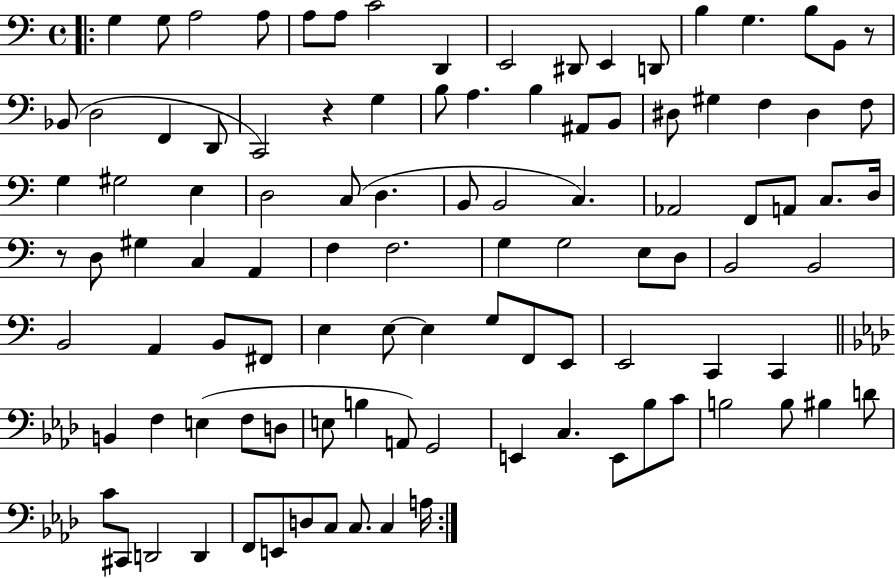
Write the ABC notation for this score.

X:1
T:
M:C
L:1/8
K:C clef=bass
|: G,2 G, A,4 A, | A, A, C4 D,,2 | E,,4 ^D,, E,,2 =D,, | B,2 G,3 B, B,, z |
(_B,, D,4 F,,2 D,, | C,,4) z2 G,2 | B, A,3 B,2 ^A,, B,, | ^D, ^G,2 F,2 ^D,2 F, |
G,2 ^G,4 E,2 | D,4 (C, D,3 | B,, B,,4 C,3) | _A,,4 F,, =A,, C,3/2 D,/2 |
z D, ^G,2 C,2 A,,2 | F,2 F,6 | G,2 G,4 E, D, | B,,4 B,,4 |
B,,4 A,,2 B,, ^F,, | E,2 E,- E,2 G, F,, E,, | E,,4 C,,2 C,,2 ||
K:Ab clef=bass
=B,,2 F,2 (=E,2 F, =D, | =E, =B,2 =A,,) G,,4 | =E,,2 C,3 =E,, B, C | =B,4 =B, ^B,2 =D |
C ^C,, =D,,4 =D,,2 | F,, =E,, =D, C, C,3/2 C,2 =A,/2 :|